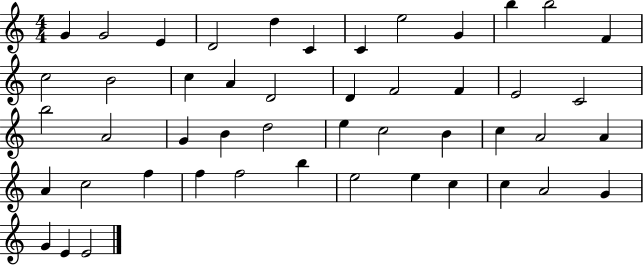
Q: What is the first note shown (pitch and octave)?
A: G4